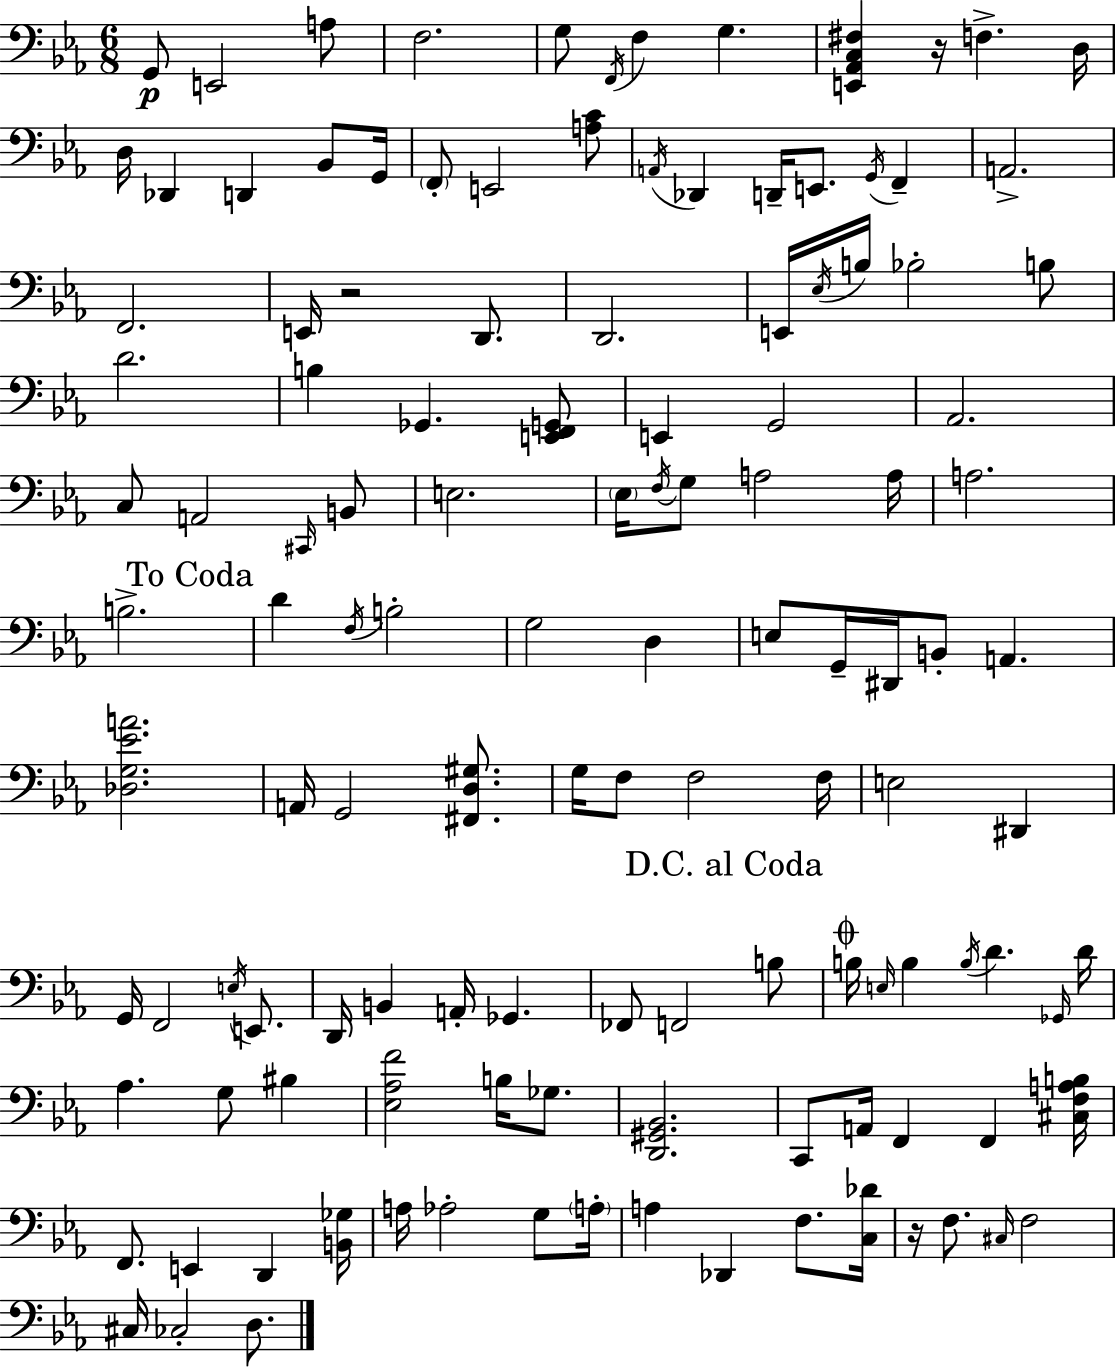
X:1
T:
M:6/8
L:1/8
K:Cm clef=bass
!p!G,, =E,,4 =A, | F,6 | G, {/F,,/2} F,2 G,3 | [=E,,A,,C,^F,]2 z/2 !accent!=F,3 D,/2 |
D,/2 _D,,2 =D,,2 B,, G,,/2 | .F,, =E,,4 [=A,C] | {/=A,,/2} _D,,2 !tenuto!=D,,/2 =E,,3/2 {/G,,/2} !tenuto!F,,2 | !accent!=A,,6 |
F,,6 | =E,,/2 z4 D,,3/2 | D,,6 | =E,,/2 {/_E,/2} =B,/2 ._B,4 =B, |
D6 | =B,2 _G,,3 [=E,,F,,=G,,] | =E,,2 G,,4 | A,,6 |
C, =A,,4 {^C,,/2} =B,, | =E,6 | E,/2 {/F,/2} G, =A,4 =A,/2 | =A,6 |
!accent!=B,6 "^To Coda"| D2 {/F,/2} .=B,4 | G,4 D,2 | =E, !tenuto!G,,/2 ^D,,/2 .=B,, =A,,3 |
[_D,G,E=A]6 | =A,,/2 G,,4 [^F,,D,^G,]3/2 | G,/2 F, F,4 F,/2 | =E,4 ^D,,2 |
G,,/2 F,,4 {/=E,/2} =E,,3/2 | D,,/2 =B,,2 .=A,,/2 _G,,3 | _F,, =F,,4 =B, "^D.C. al Coda"| !coda!=B,/2 {=E,/2} =B,2 {/=B,/2} D3 {_G,,/2} D/2 |
A,3 G, ^B,2 | [E,A,F]4 =B,/2 _G,3/2 | [D,,^G,,B,,]6 | C,, =A,,/2 F,,2 F,,2 [^C,F,=A,=B,]/2 |
F,,3/2 =E,,2 D,,2 [=B,,_G,]/2 | =A,/2 ._A,4 G, .=A,/2 | =A,2 _D,,2 F,3/2 [C,_D]/2 | z/2 F,3/2 {^C,/2} F,4 |
^C,/2 ._C,4 D,3/2 |]